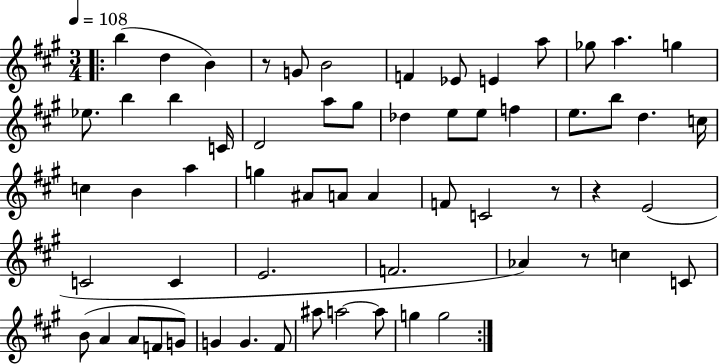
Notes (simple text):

B5/q D5/q B4/q R/e G4/e B4/h F4/q Eb4/e E4/q A5/e Gb5/e A5/q. G5/q Eb5/e. B5/q B5/q C4/s D4/h A5/e G#5/e Db5/q E5/e E5/e F5/q E5/e. B5/e D5/q. C5/s C5/q B4/q A5/q G5/q A#4/e A4/e A4/q F4/e C4/h R/e R/q E4/h C4/h C4/q E4/h. F4/h. Ab4/q R/e C5/q C4/e B4/e A4/q A4/e F4/e G4/e G4/q G4/q. F#4/e A#5/e A5/h A5/e G5/q G5/h